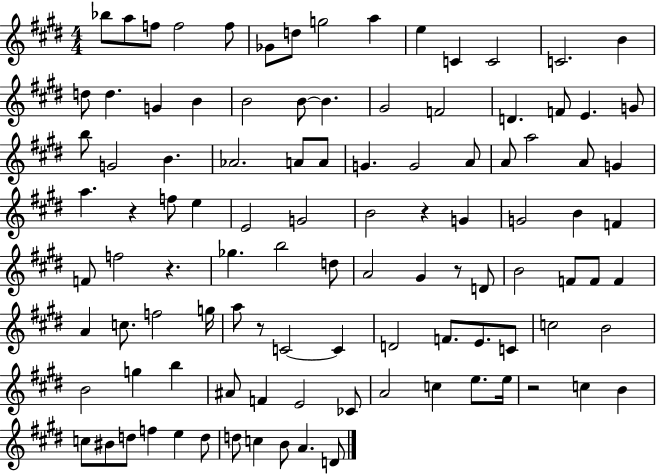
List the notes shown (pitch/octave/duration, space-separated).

Bb5/e A5/e F5/e F5/h F5/e Gb4/e D5/e G5/h A5/q E5/q C4/q C4/h C4/h. B4/q D5/e D5/q. G4/q B4/q B4/h B4/e B4/q. G#4/h F4/h D4/q. F4/e E4/q. G4/e B5/e G4/h B4/q. Ab4/h. A4/e A4/e G4/q. G4/h A4/e A4/e A5/h A4/e G4/q A5/q. R/q F5/e E5/q E4/h G4/h B4/h R/q G4/q G4/h B4/q F4/q F4/e F5/h R/q. Gb5/q. B5/h D5/e A4/h G#4/q R/e D4/e B4/h F4/e F4/e F4/q A4/q C5/e. F5/h G5/s A5/e R/e C4/h C4/q D4/h F4/e. E4/e. C4/e C5/h B4/h B4/h G5/q B5/q A#4/e F4/q E4/h Cb4/e A4/h C5/q E5/e. E5/s R/h C5/q B4/q C5/e B#4/e D5/e F5/q E5/q D5/e D5/e C5/q B4/e A4/q. D4/e